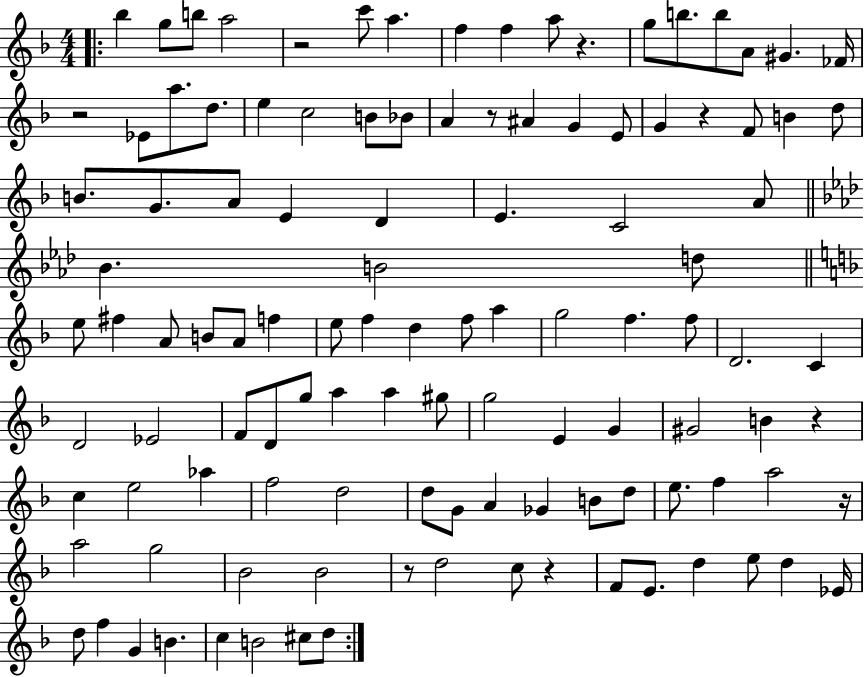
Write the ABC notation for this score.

X:1
T:
M:4/4
L:1/8
K:F
|: b2 g =b a4 | z4 c' a3 | f2 f2 a z3 | g =b3/2 =b A ^G3 _F/2 |
z4 _E a3/2 d3/2 | e2 c4 =B _B | A2 z ^A2 G2 E | G2 z2 F =B2 d |
=B3/2 G3/2 A E2 D2 | E3 C4 A ||
K:Ab
B3 =B4 =d ||
K:F
e ^f2 A =B A =f2 | e f2 d2 f a2 | g4 f3 f | D6 C2 |
D4 _E4 | F D g a2 a2 ^g | g4 E2 G2 | ^G4 =B2 z2 |
c2 e4 _a2 | f4 d4 | d G A2 _G2 =B d | e3/2 f2 a4 z/2 |
a4 g4 | B4 B4 | z d4 c z2 | F E3/2 d2 e d2 _E/2 |
d f2 G2 =B3 | c2 =B4 ^c d :|